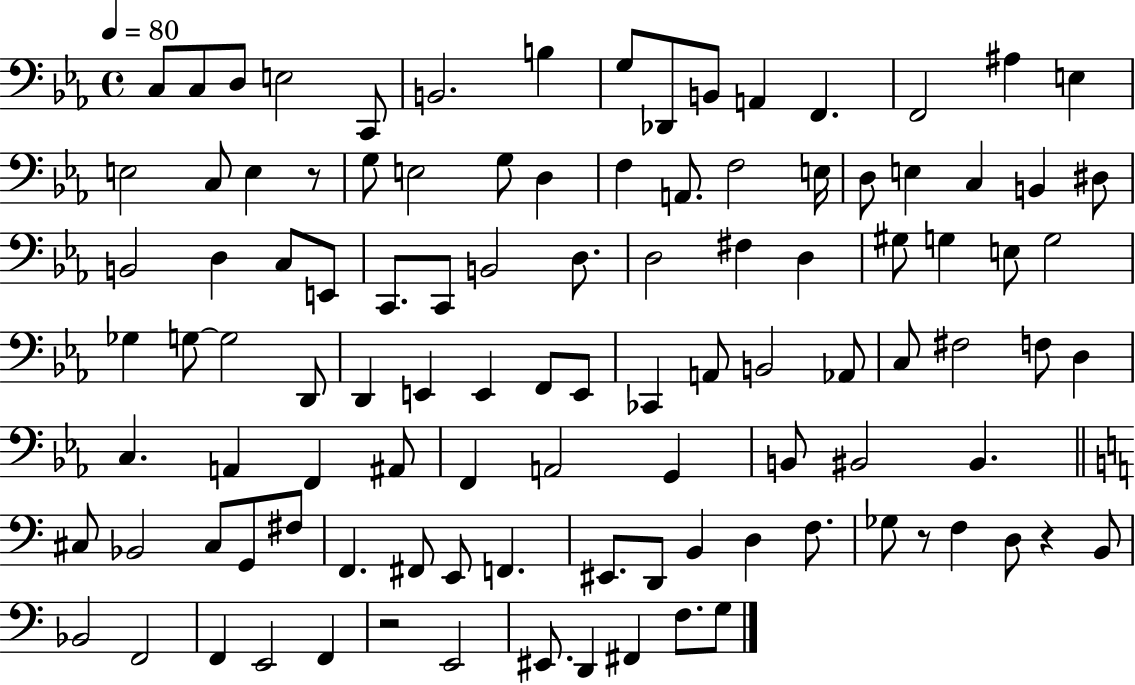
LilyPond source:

{
  \clef bass
  \time 4/4
  \defaultTimeSignature
  \key ees \major
  \tempo 4 = 80
  c8 c8 d8 e2 c,8 | b,2. b4 | g8 des,8 b,8 a,4 f,4. | f,2 ais4 e4 | \break e2 c8 e4 r8 | g8 e2 g8 d4 | f4 a,8. f2 e16 | d8 e4 c4 b,4 dis8 | \break b,2 d4 c8 e,8 | c,8. c,8 b,2 d8. | d2 fis4 d4 | gis8 g4 e8 g2 | \break ges4 g8~ g2 d,8 | d,4 e,4 e,4 f,8 e,8 | ces,4 a,8 b,2 aes,8 | c8 fis2 f8 d4 | \break c4. a,4 f,4 ais,8 | f,4 a,2 g,4 | b,8 bis,2 bis,4. | \bar "||" \break \key c \major cis8 bes,2 cis8 g,8 fis8 | f,4. fis,8 e,8 f,4. | eis,8. d,8 b,4 d4 f8. | ges8 r8 f4 d8 r4 b,8 | \break bes,2 f,2 | f,4 e,2 f,4 | r2 e,2 | eis,8. d,4 fis,4 f8. g8 | \break \bar "|."
}